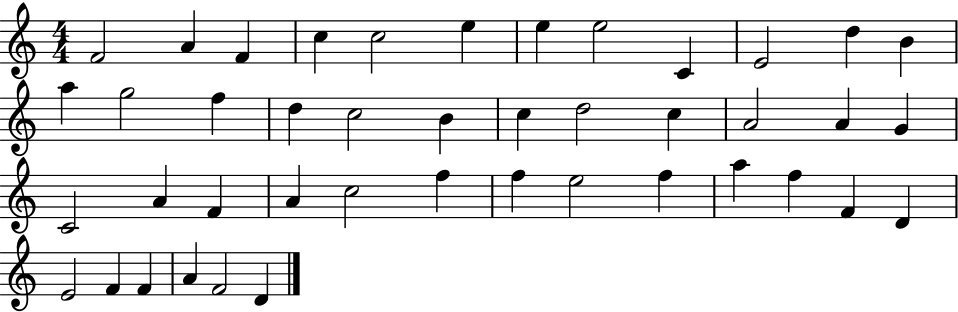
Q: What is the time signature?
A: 4/4